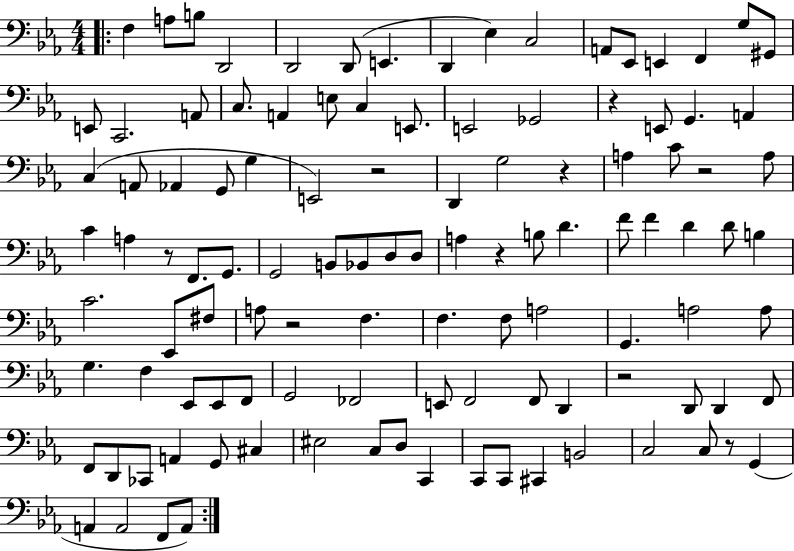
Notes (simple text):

F3/q A3/e B3/e D2/h D2/h D2/e E2/q. D2/q Eb3/q C3/h A2/e Eb2/e E2/q F2/q G3/e G#2/e E2/e C2/h. A2/e C3/e. A2/q E3/e C3/q E2/e. E2/h Gb2/h R/q E2/e G2/q. A2/q C3/q A2/e Ab2/q G2/e G3/q E2/h R/h D2/q G3/h R/q A3/q C4/e R/h A3/e C4/q A3/q R/e F2/e. G2/e. G2/h B2/e Bb2/e D3/e D3/e A3/q R/q B3/e D4/q. F4/e F4/q D4/q D4/e B3/q C4/h. Eb2/e F#3/e A3/e R/h F3/q. F3/q. F3/e A3/h G2/q. A3/h A3/e G3/q. F3/q Eb2/e Eb2/e F2/e G2/h Fb2/h E2/e F2/h F2/e D2/q R/h D2/e D2/q F2/e F2/e D2/e Cb2/e A2/q G2/e C#3/q E#3/h C3/e D3/e C2/q C2/e C2/e C#2/q B2/h C3/h C3/e R/e G2/q A2/q A2/h F2/e A2/e